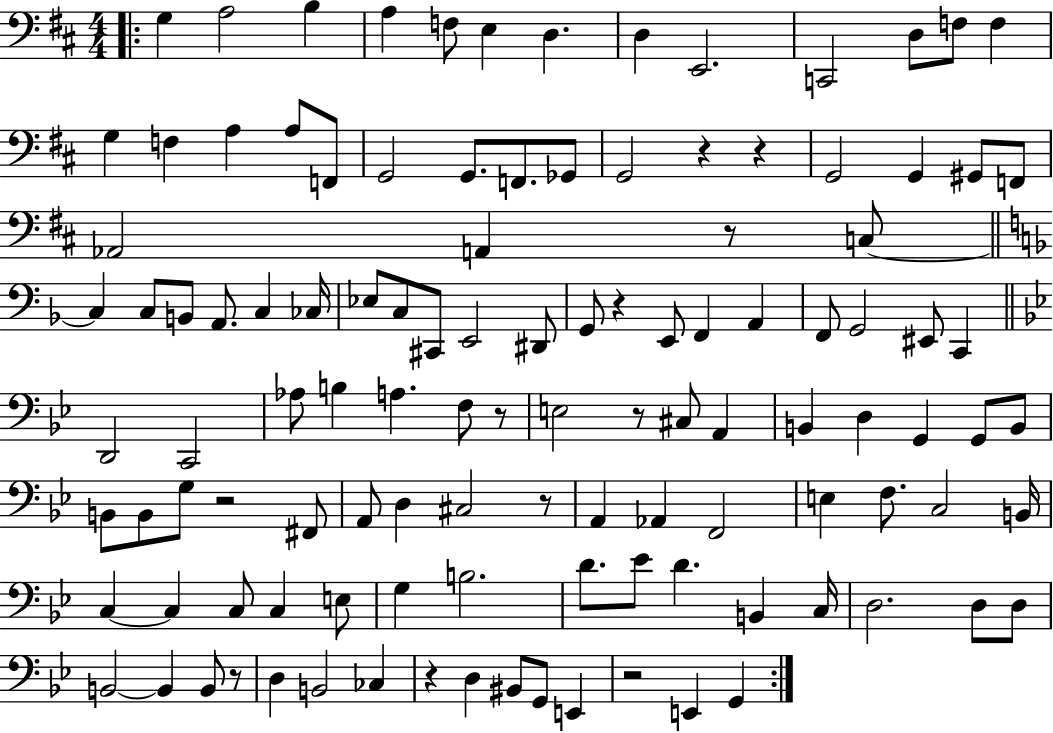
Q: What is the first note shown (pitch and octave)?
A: G3